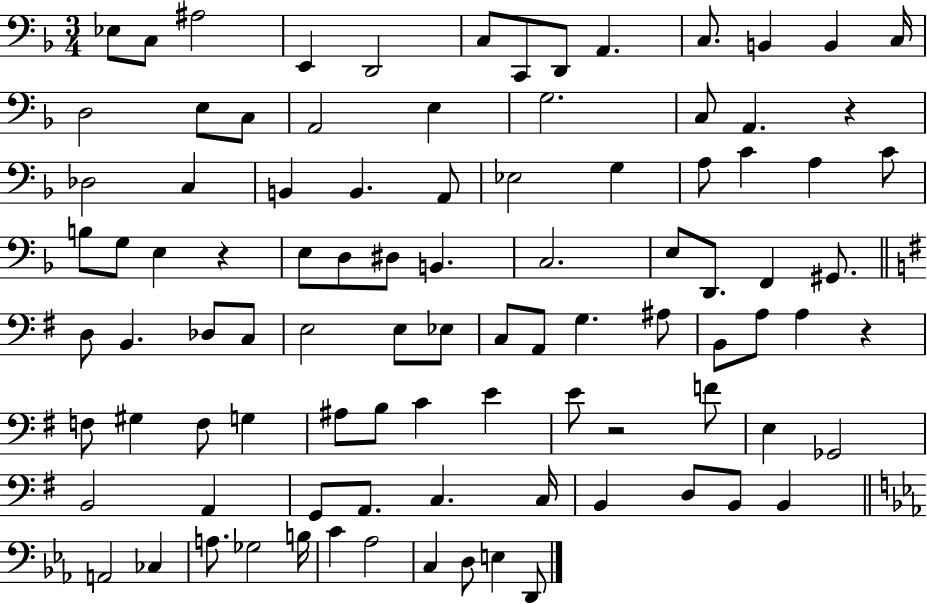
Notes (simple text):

Eb3/e C3/e A#3/h E2/q D2/h C3/e C2/e D2/e A2/q. C3/e. B2/q B2/q C3/s D3/h E3/e C3/e A2/h E3/q G3/h. C3/e A2/q. R/q Db3/h C3/q B2/q B2/q. A2/e Eb3/h G3/q A3/e C4/q A3/q C4/e B3/e G3/e E3/q R/q E3/e D3/e D#3/e B2/q. C3/h. E3/e D2/e. F2/q G#2/e. D3/e B2/q. Db3/e C3/e E3/h E3/e Eb3/e C3/e A2/e G3/q. A#3/e B2/e A3/e A3/q R/q F3/e G#3/q F3/e G3/q A#3/e B3/e C4/q E4/q E4/e R/h F4/e E3/q Gb2/h B2/h A2/q G2/e A2/e. C3/q. C3/s B2/q D3/e B2/e B2/q A2/h Cb3/q A3/e. Gb3/h B3/s C4/q Ab3/h C3/q D3/e E3/q D2/e